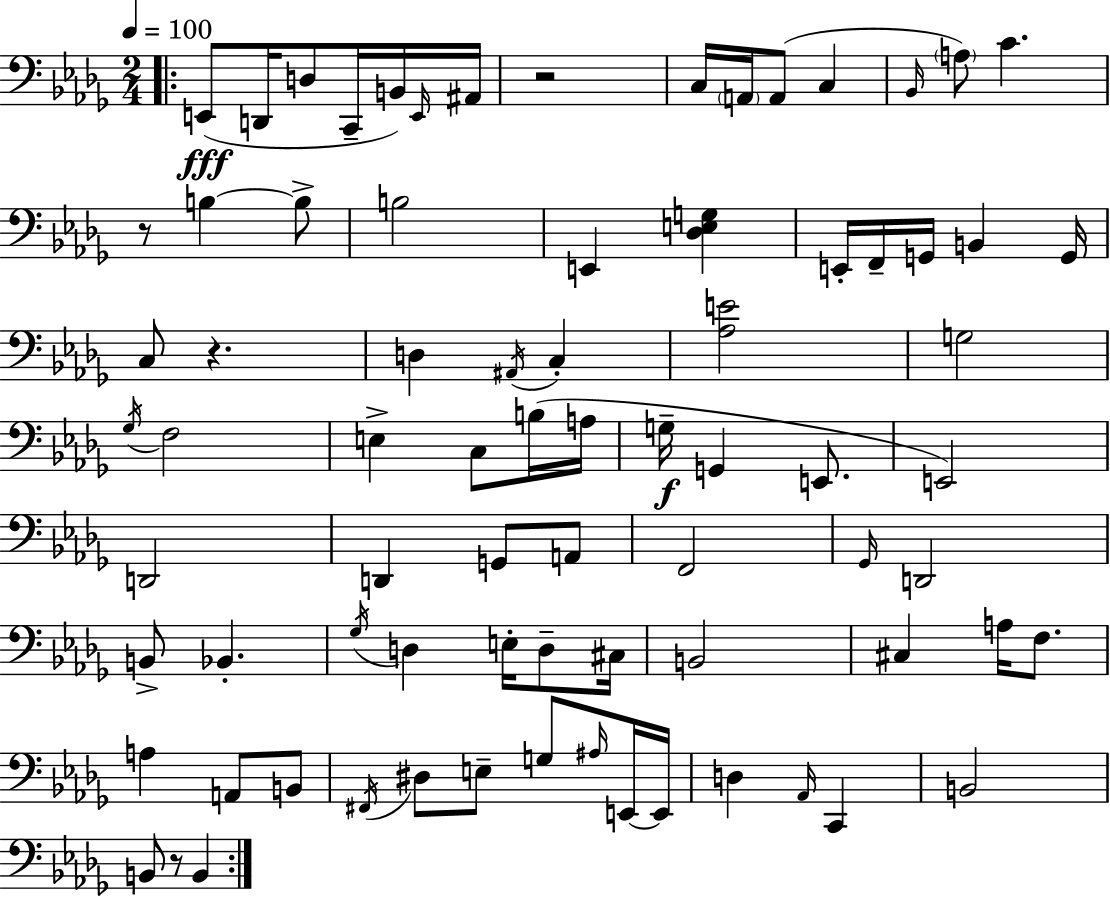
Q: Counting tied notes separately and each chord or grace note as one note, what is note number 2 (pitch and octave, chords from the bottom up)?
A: D2